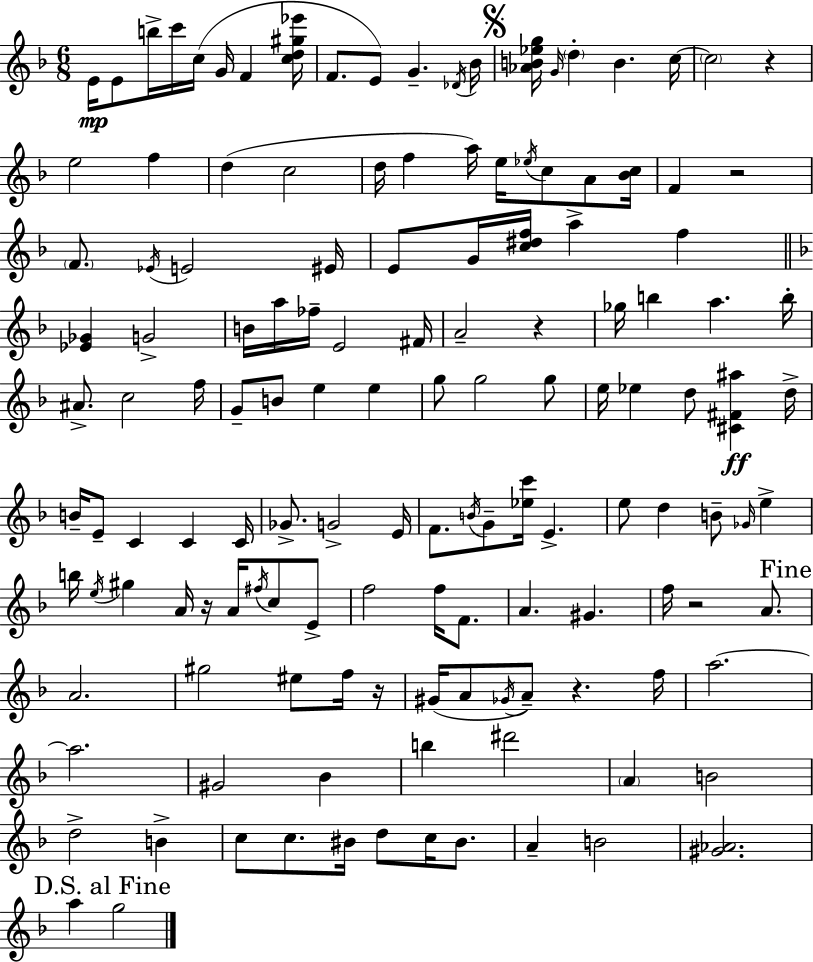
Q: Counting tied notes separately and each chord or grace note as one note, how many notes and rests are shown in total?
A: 138